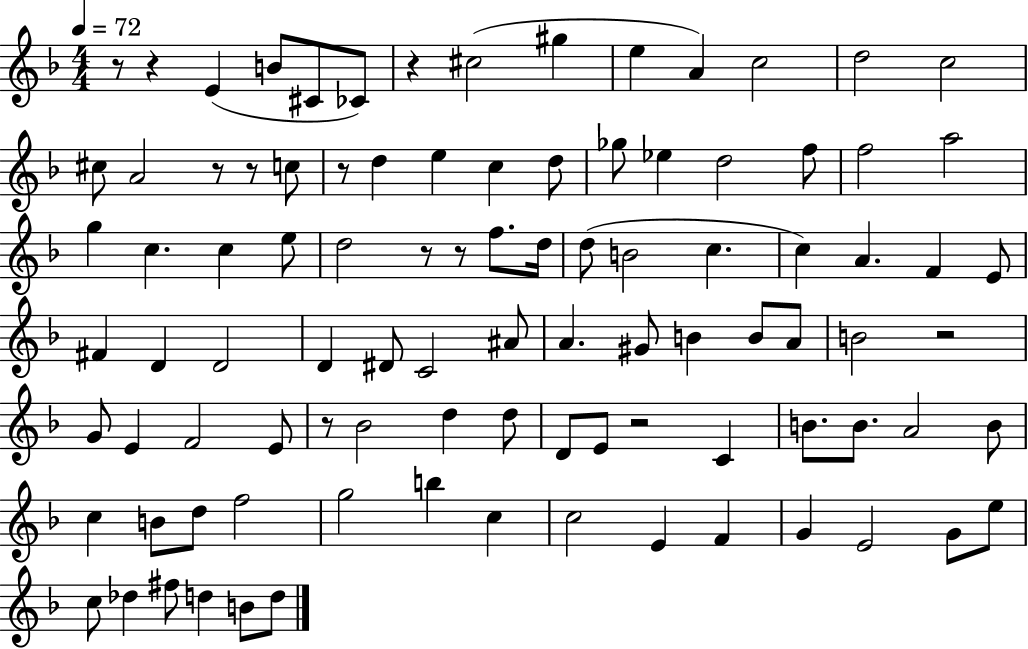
X:1
T:
M:4/4
L:1/8
Q:1/4=72
K:F
z z2 (E2 =B ^C _C) | z2 (^c4 ^g2 | e2 A2) c4 | d4 c4 |
^c A4 z z =c | z d2 e2 c2 d | _g _e2 d4 f | f4 a4 |
g2 c3 c2 e | d4 z z f3/2 d/2 | (d =B4 c3 | c2) A3 F2 E |
^F2 D2 D4 | D2 ^D C4 ^A | A3 ^G =B2 =B A | =B4 z4 |
G E2 F4 E | z B4 d2 d | D E z4 C2 | =B3/2 =B3/2 A4 =B |
c2 =B d f4 | g4 =b2 c2 | c4 E2 F2 | G2 E4 G e |
c _d2 ^f =d2 =B =d |]